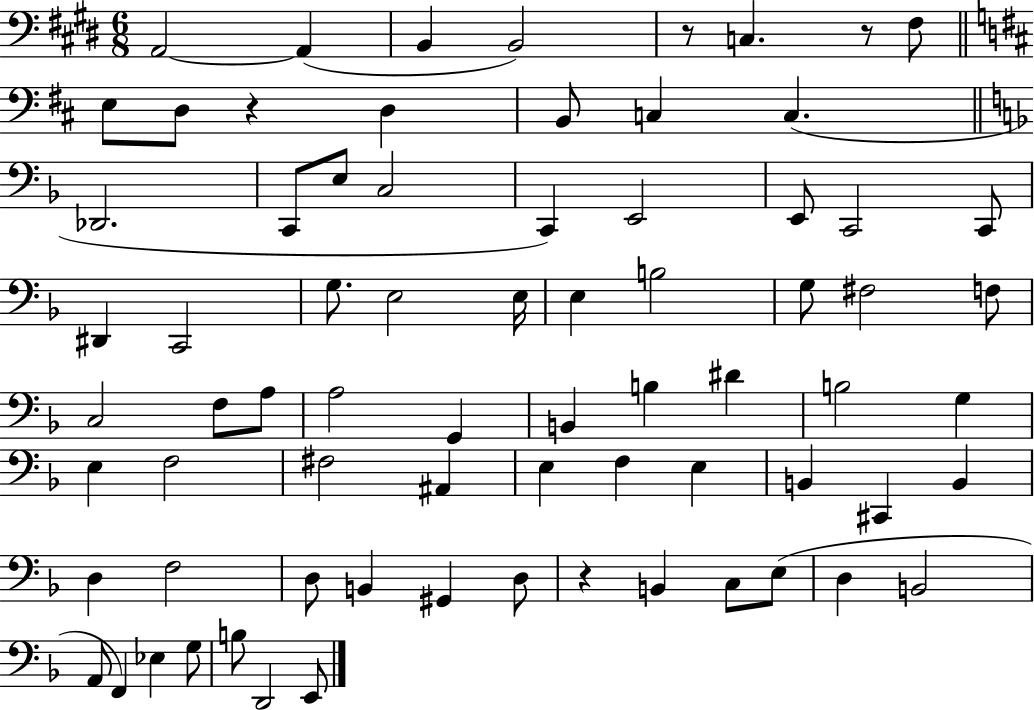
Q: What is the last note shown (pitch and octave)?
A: E2